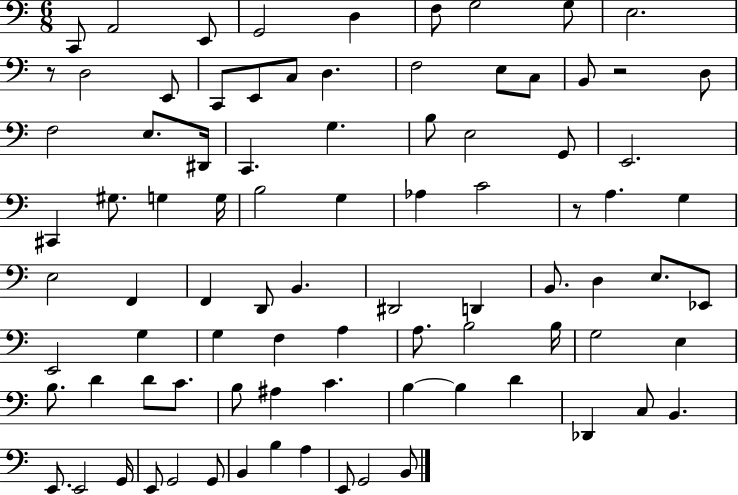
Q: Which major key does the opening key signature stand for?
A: C major